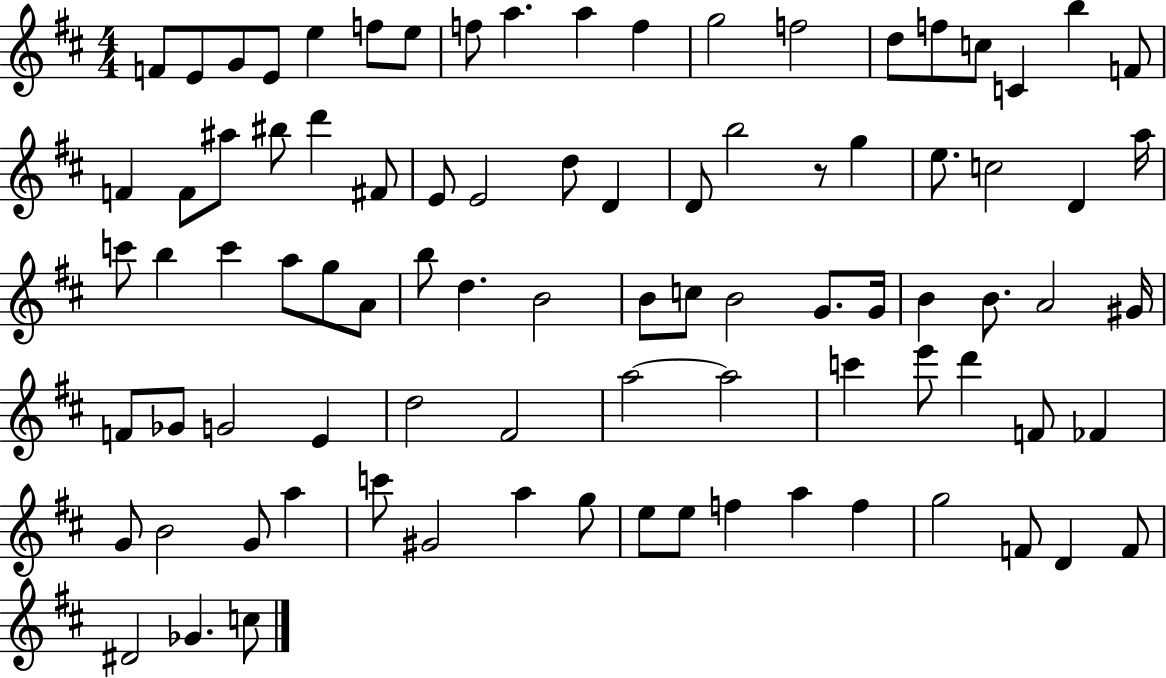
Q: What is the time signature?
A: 4/4